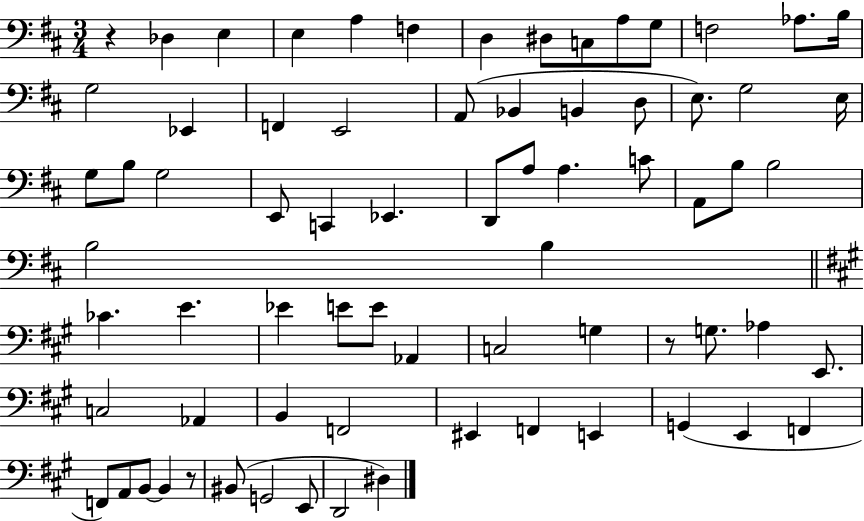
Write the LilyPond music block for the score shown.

{
  \clef bass
  \numericTimeSignature
  \time 3/4
  \key d \major
  r4 des4 e4 | e4 a4 f4 | d4 dis8 c8 a8 g8 | f2 aes8. b16 | \break g2 ees,4 | f,4 e,2 | a,8( bes,4 b,4 d8 | e8.) g2 e16 | \break g8 b8 g2 | e,8 c,4 ees,4. | d,8 a8 a4. c'8 | a,8 b8 b2 | \break b2 b4 | \bar "||" \break \key a \major ces'4. e'4. | ees'4 e'8 e'8 aes,4 | c2 g4 | r8 g8. aes4 e,8. | \break c2 aes,4 | b,4 f,2 | eis,4 f,4 e,4 | g,4( e,4 f,4 | \break f,8) a,8 b,8~ b,4 r8 | bis,8( g,2 e,8 | d,2 dis4) | \bar "|."
}